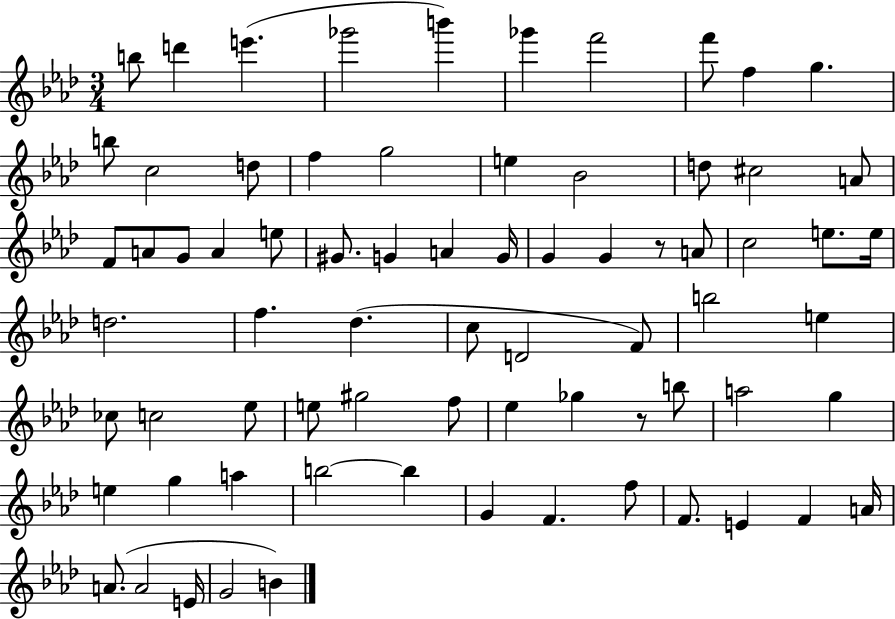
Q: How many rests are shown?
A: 2